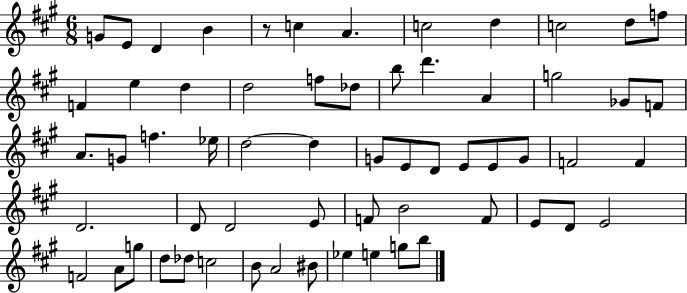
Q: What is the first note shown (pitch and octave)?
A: G4